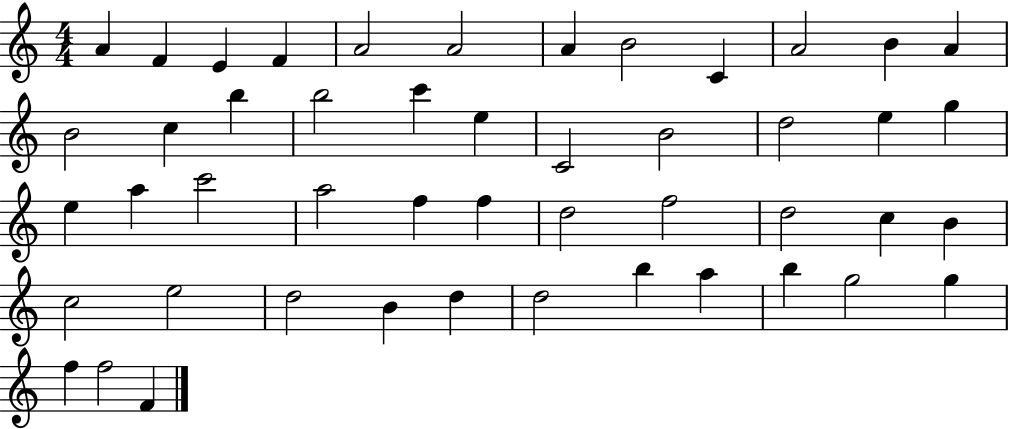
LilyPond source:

{
  \clef treble
  \numericTimeSignature
  \time 4/4
  \key c \major
  a'4 f'4 e'4 f'4 | a'2 a'2 | a'4 b'2 c'4 | a'2 b'4 a'4 | \break b'2 c''4 b''4 | b''2 c'''4 e''4 | c'2 b'2 | d''2 e''4 g''4 | \break e''4 a''4 c'''2 | a''2 f''4 f''4 | d''2 f''2 | d''2 c''4 b'4 | \break c''2 e''2 | d''2 b'4 d''4 | d''2 b''4 a''4 | b''4 g''2 g''4 | \break f''4 f''2 f'4 | \bar "|."
}